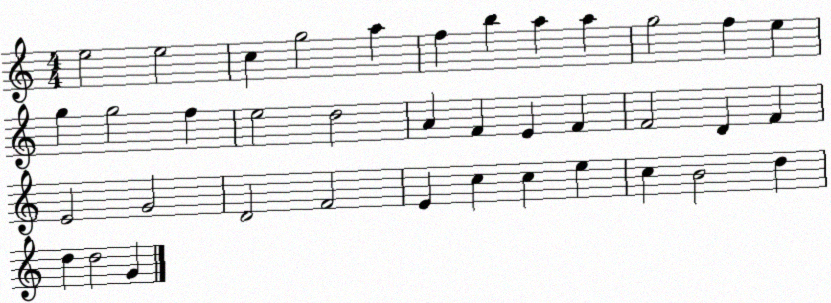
X:1
T:
M:4/4
L:1/8
K:C
e4 e4 | c2 g4 a2 | f2 b2 a2 a2 | g4 f2 e2 |
g2 g4 f2 | e4 d4 | A2 F2 E2 F2 | F4 D2 F2 |
E4 G4 | D4 F4 | E2 c2 c2 e2 | c2 B4 d2 |
d2 d4 G2 |]